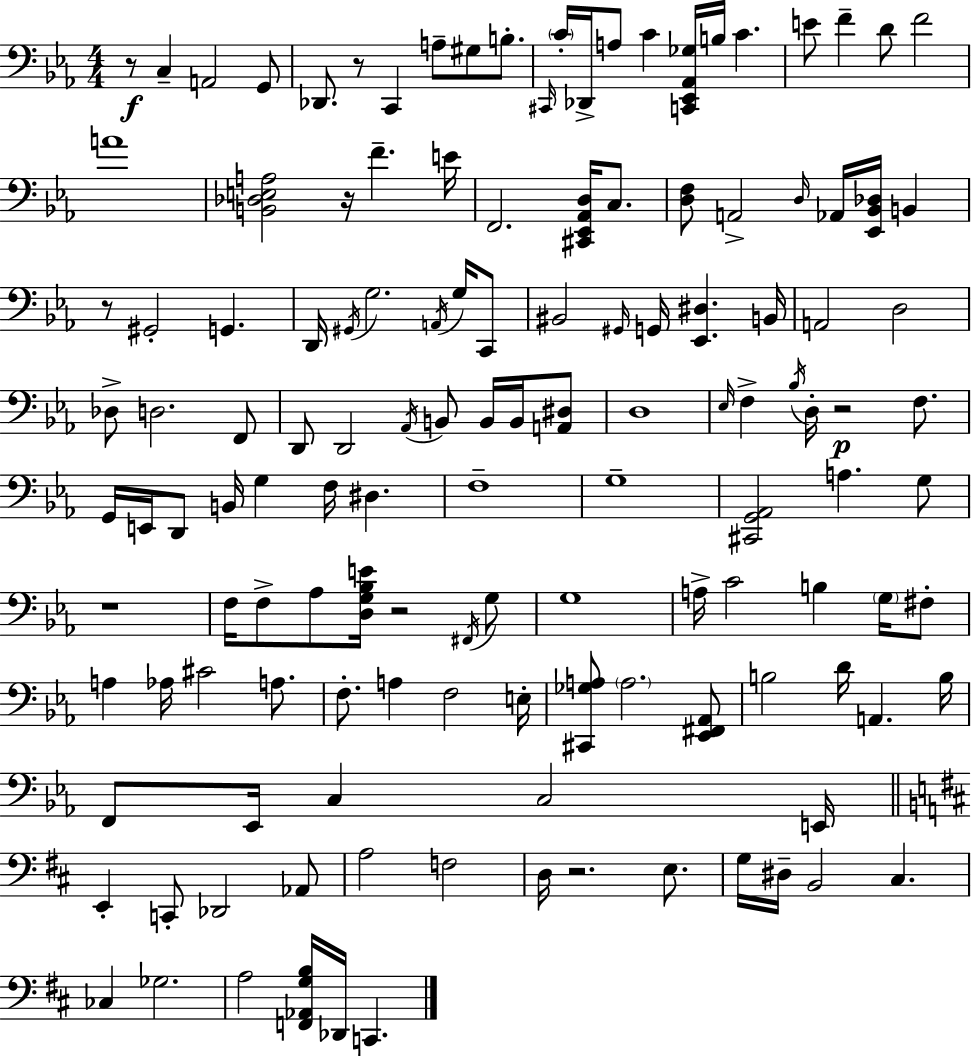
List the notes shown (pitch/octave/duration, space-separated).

R/e C3/q A2/h G2/e Db2/e. R/e C2/q A3/e G#3/e B3/e. {C#2/s} C4/s Db2/s A3/e C4/q [C2,Eb2,Ab2,Gb3]/s B3/s C4/q. E4/e F4/q D4/e F4/h A4/w [B2,Db3,E3,A3]/h R/s F4/q. E4/s F2/h. [C#2,Eb2,Ab2,D3]/s C3/e. [D3,F3]/e A2/h {D3/s} Ab2/s [Eb2,Bb2,Db3]/s B2/q R/e G#2/h G2/q. D2/s {G#2/s} G3/h. {A2/s} G3/s C2/e B#2/h {G#2/s} G2/s [Eb2,D#3]/q. B2/s A2/h D3/h Db3/e D3/h. F2/e D2/e D2/h {Ab2/s} B2/e B2/s B2/s [A2,D#3]/e D3/w {Eb3/s} F3/q {Bb3/s} D3/s R/h F3/e. G2/s E2/s D2/e B2/s G3/q F3/s D#3/q. F3/w G3/w [C#2,G2,Ab2]/h A3/q. G3/e R/w F3/s F3/e Ab3/e [D3,G3,Bb3,E4]/s R/h {F#2/s} G3/e G3/w A3/s C4/h B3/q G3/s F#3/e A3/q Ab3/s C#4/h A3/e. F3/e. A3/q F3/h E3/s [C#2,Gb3,A3]/e A3/h. [Eb2,F#2,Ab2]/e B3/h D4/s A2/q. B3/s F2/e Eb2/s C3/q C3/h E2/s E2/q C2/e Db2/h Ab2/e A3/h F3/h D3/s R/h. E3/e. G3/s D#3/s B2/h C#3/q. Cb3/q Gb3/h. A3/h [F2,Ab2,G3,B3]/s Db2/s C2/q.